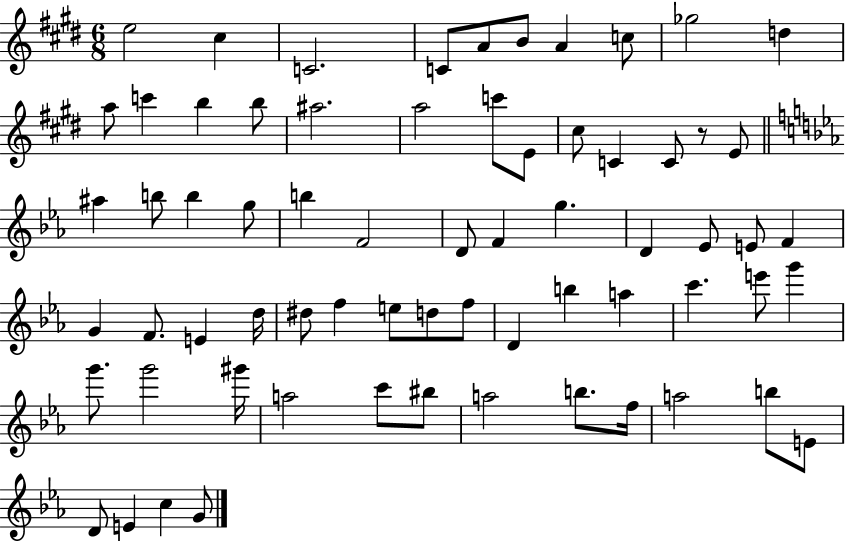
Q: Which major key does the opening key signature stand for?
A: E major